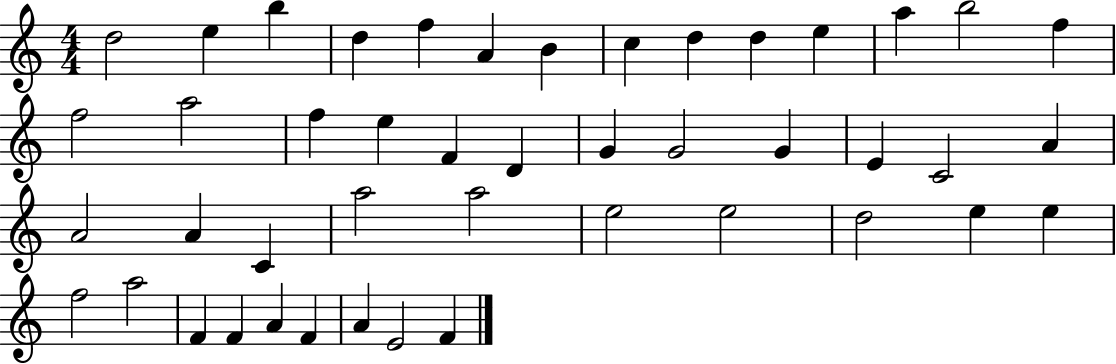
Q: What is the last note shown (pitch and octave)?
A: F4